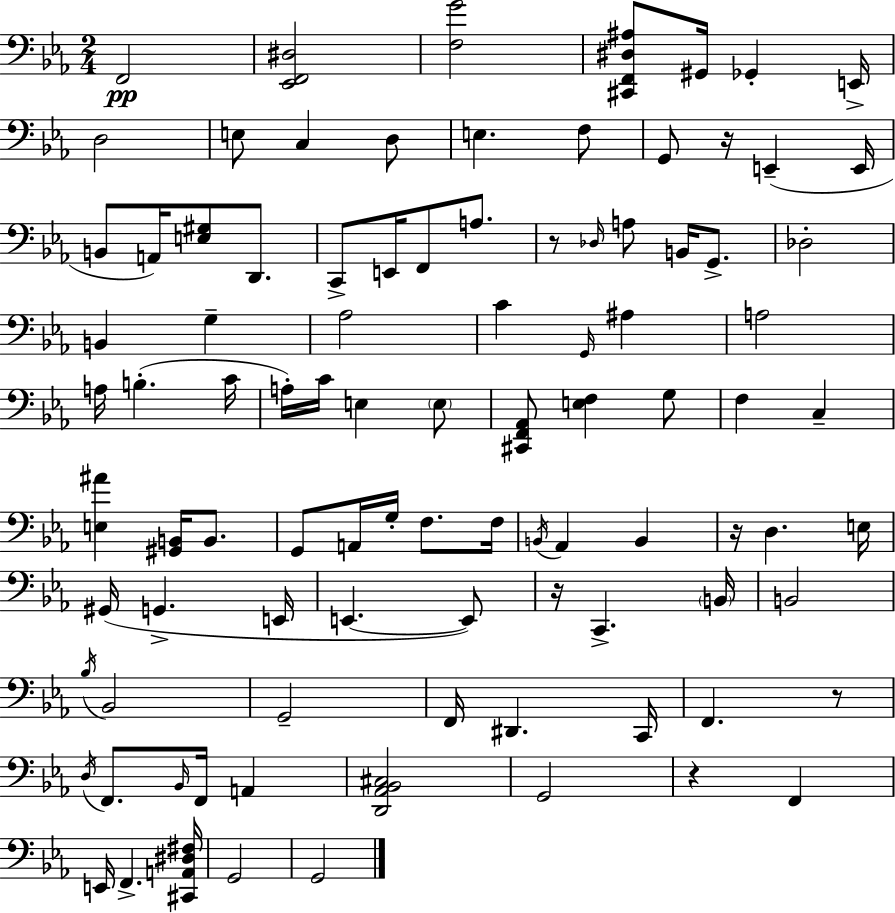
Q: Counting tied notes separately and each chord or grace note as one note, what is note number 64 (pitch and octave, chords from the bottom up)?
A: E2